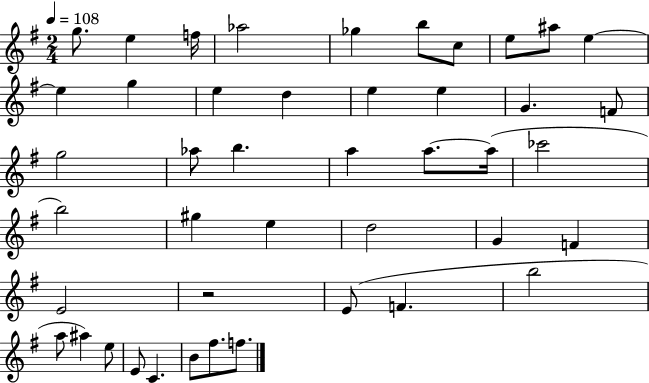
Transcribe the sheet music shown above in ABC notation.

X:1
T:
M:2/4
L:1/8
Q:1/4=108
K:G
g3/2 e2 =f/2 | _a4 | _g2 b c | e ^a e2- |
e2 g2 | e2 d2 | e2 e2 | G3 =F |
g4 | _a b3 | a2 a3/2- (a/2 | _c'4 |
b4) | ^g2 e2 | d4 | G2 =F2 |
E4 | z4 | (E =F3 | b4 |
a ^a2) e | E C3 | B f3/2 =f3/2 |]